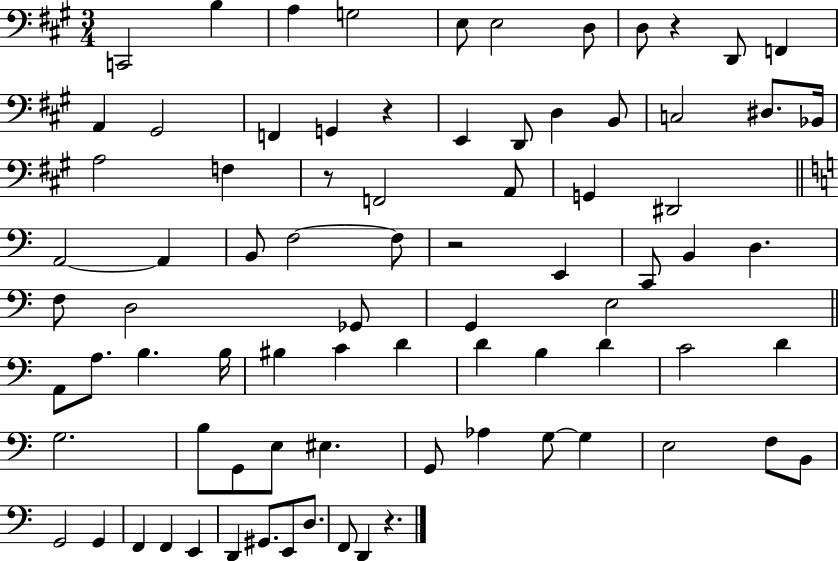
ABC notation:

X:1
T:
M:3/4
L:1/8
K:A clef=bass
=C,,4 B,2 | A,2 =G,4 | E, E,4 D, | D, z2 D,, =F,,2 |
A,,2 G,,4 | =F,,2 =G,,2 z2 | E,,2 D,, D,2 B,, | =C,4 ^D,3/2 _B,,/2 |
A,4 =F,2 | z =F,,4 A,, | =G,,2 ^D,,4 ||
K:Am clef=bass
A,,4- A,,2 | B,, F,4- F, | z4 E,,2 | C,, B,,2 D,3 |
F, D,4 _G,, | G,,2 E,4 ||
K:Am clef=bass
A,, A,3/2 B,3 B,/2 | ^B,2 C2 D2 | D2 B,2 D2 | C4 D2 |
G,6 | B, G,, E, ^E,3 | G,, _A,2 G,- G,2 | E,4 F, B,, |
G,,4 G,,2 | F,,2 F,,2 E,,2 | D,,2 ^G,,3/2 E,, D,3/2 | F,, D,,2 z3 |]